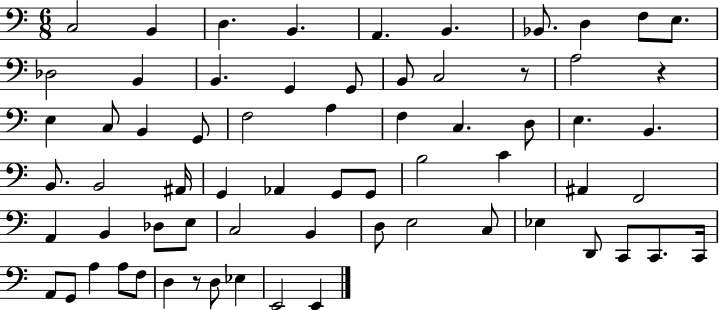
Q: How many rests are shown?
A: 3